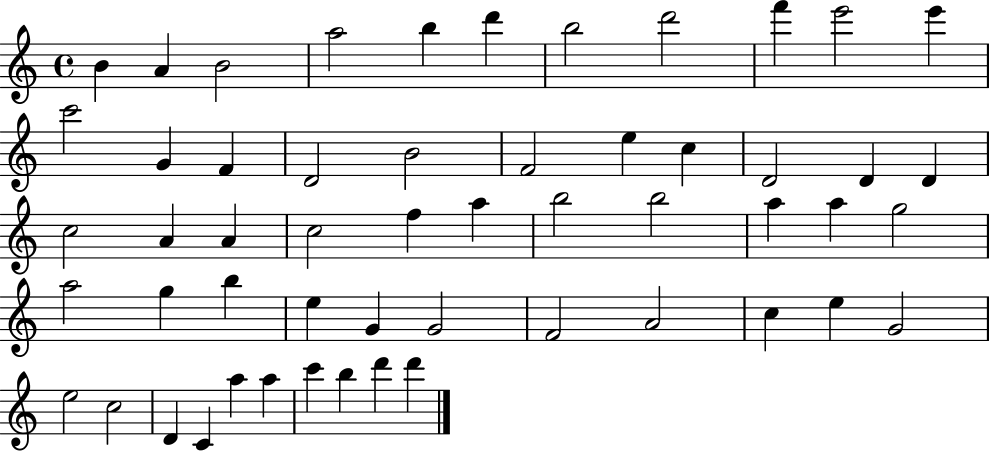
X:1
T:
M:C
L:1/8
K:C
B2 A2 B4 | a4 b2 d'2 | b4 d'4 | f'2 e'4 e'2 |
c'4 G2 F2 | D4 B4 | F4 e2 c2 | D4 D2 D2 |
c4 A2 A2 | c4 f2 a2 | b4 b4 | a2 a2 g4 |
a4 g2 b2 | e2 G2 G4 | F4 A4 | c2 e2 G4 |
e4 c4 | D2 C2 a2 a2 | c'2 b2 d'2 d'2 |]